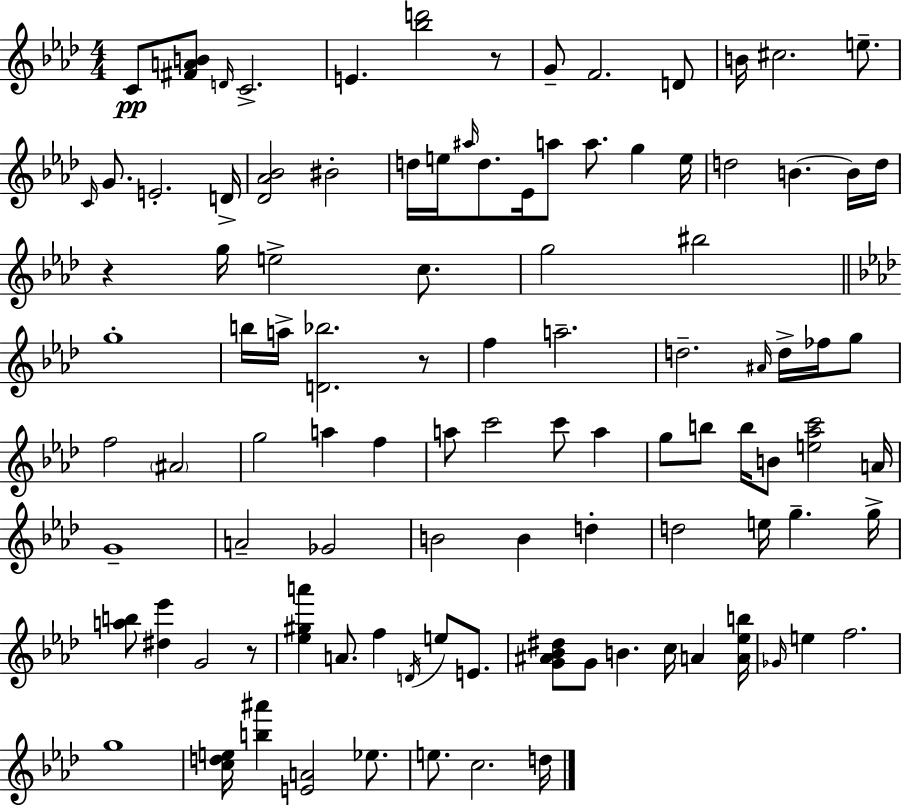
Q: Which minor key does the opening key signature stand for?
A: F minor